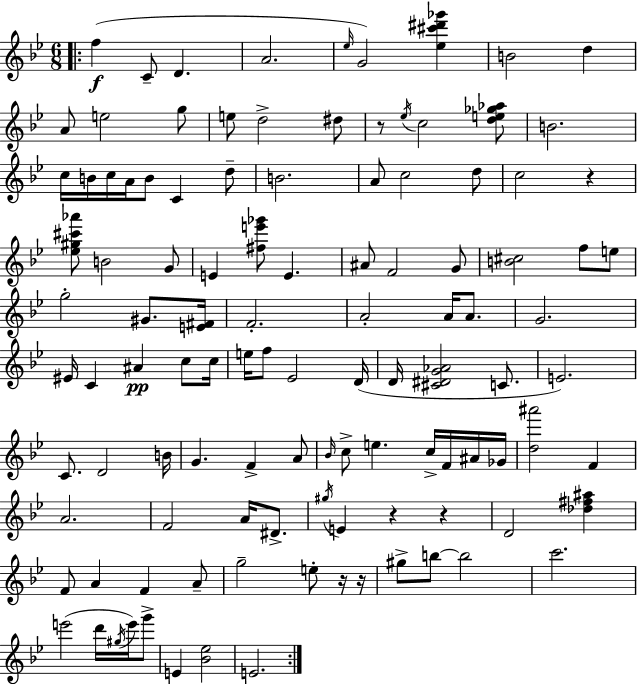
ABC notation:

X:1
T:
M:6/8
L:1/8
K:Gm
|: (!f!f2 !tenuto!C D3 | A6 | {e/2} G4) [e^c'^d'_g']2 | =B4 d2 |
A =e4 g | =e !accent!d4 ^d | z {/e/2} c4 [d=e_g_a] | =B6 |
c/2 =B/2 c/2 A/2 =B C2 !tenuto!d | =B6 | A c4 d | c4 z2 |
[e^g^c'_a'] =B4 =G | =E2 [^f=e'_g'] =E3 | ^A F4 G | [=B^c]4 f =e |
.g4 ^G3/2 [=E^F]/2 | .F6 | .A4 A/2 A3/2 | G6 |
^E/2 C2 !pp!^A2 c c/2 | =e/2 f _E4 (D/2 | D/2 [^C^DG_A]4 =C3/2 | =E6) |
C3/2 D4 =B/2 | G3 !accent!F2 A | {B/2} !accent!c =e3 !accent!c/2 F/2 ^A/2 _G/2 | [d^a']4 F2 |
A6 | F4 A/2 !accent!^D3/2 | {/^g/2} =E2 z2 z2 | D4 [_d^f^a]2 |
F A2 F2 !tenuto!A | !tenuto!g4 .=e z/2 z/2 | !accent!^g =b- =b4 | c'6 |
(=e'4 d'/2 {/^g/2} =e'/2) !accent!=g' | =E2 [B_e]4 | =E6 :|